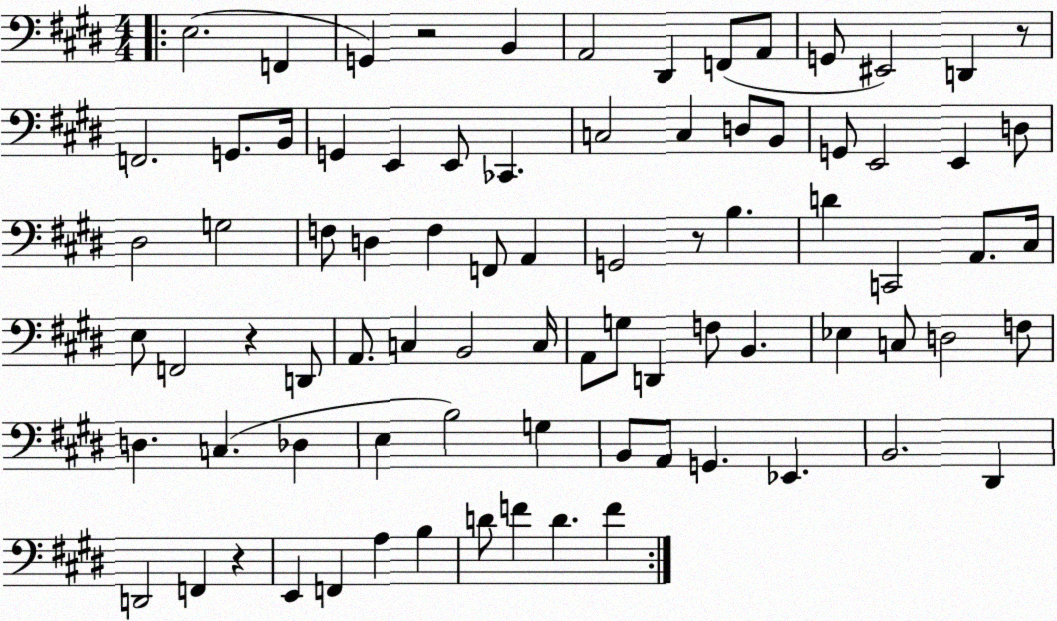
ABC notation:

X:1
T:
M:4/4
L:1/8
K:E clef=bass
|: (E,6 =F,,2 | =G,,2) z4 B,,2 | A,,4 D,,2 (=F,, A,, | =G,, ^E,,4) =D,,2 z |
=F,,6 =G,,3/2 B,,/2 | =G,,2 E,,2 E,, _C,,3 | =C,4 =C,2 =D, B,, | =G,, E,,4 E,,2 =D, |
D,4 =G,4 | =F, =D,2 =F,2 =F,, A,,2 | =G,,4 z B,3 | =D2 =C,,4 A,,3/2 ^C,/2 |
E, =F,,4 z2 =D,, | A,,3/2 =C,2 B,,4 =C,/2 | A,, =G, =D,,2 =F, B,,3 | _E,2 =C, =D,4 =F, |
=D,3 (=C,3 _D,2 | E,2 B,4) =G,2 | B,, A,, =G,,3 _E,,3 | B,,6 D,,2 |
=D,,4 =F,,2 z2 | E,,2 =F,,2 A,2 B,2 | =D =F2 =D3 =F2 :|